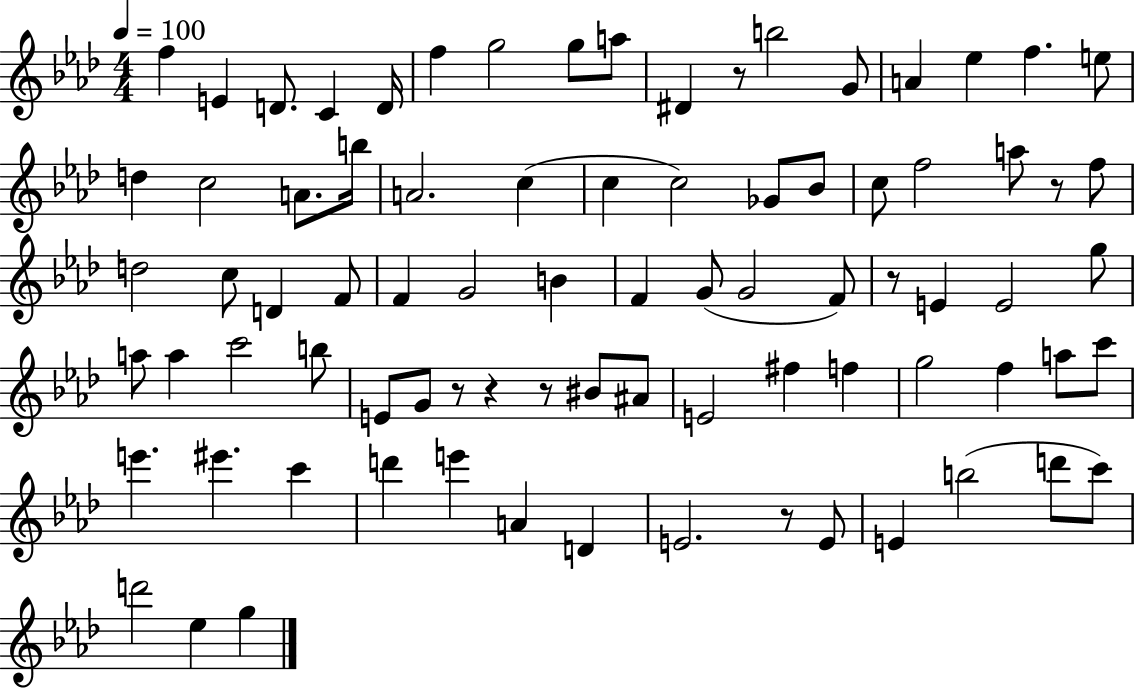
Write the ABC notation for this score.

X:1
T:
M:4/4
L:1/8
Q:1/4=100
K:Ab
f2 =E2 =D3/2 C2 =D/2 | f2 g4 g =a | ^D2 z =b4 G | =A2 e2 f3 =e |
=d2 c4 =A3/2 =b/2 | =A6 (c2 | c2 c4) _G B | c f4 =a z f |
=d4 c =D2 F | F2 G4 =B2 | F2 (G G4 F) | z =E2 =E4 g |
=a =a2 c'4 =b | =E G z z2 z ^B ^A | =E4 ^f2 =f2 | g4 f2 =a c' |
=e'3 ^e'3 c'2 | =d'2 =e'2 =A2 =D2 | =E6 z =E | =E2 (=b4 =d' c') |
=d'4 e2 g2 |]